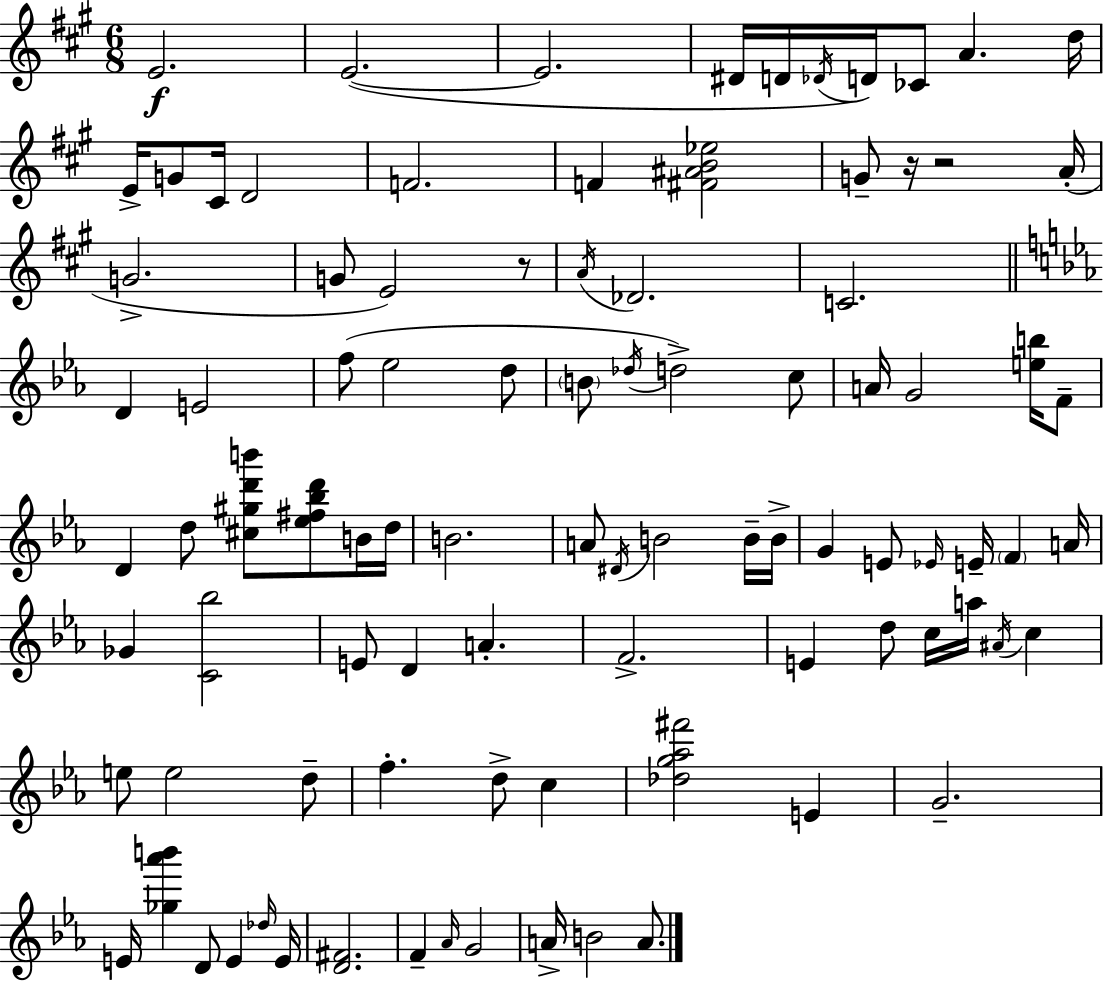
{
  \clef treble
  \numericTimeSignature
  \time 6/8
  \key a \major
  e'2.\f | e'2.~( | e'2. | dis'16 d'16 \acciaccatura { des'16 } d'16) ces'8 a'4. d''16 | \break e'16-> g'8 cis'16 d'2 | f'2. | f'4 <fis' ais' b' ees''>2 | g'8-- r16 r2 a'16-.( | \break g'2.-> | g'8 e'2) r8 | \acciaccatura { a'16 } des'2. | c'2. | \break \bar "||" \break \key ees \major d'4 e'2 | f''8( ees''2 d''8 | \parenthesize b'8 \acciaccatura { des''16 } d''2->) c''8 | a'16 g'2 <e'' b''>16 f'8-- | \break d'4 d''8 <cis'' gis'' d''' b'''>8 <ees'' fis'' bes'' d'''>8 b'16 d''16 | b'2. | a'8 \acciaccatura { dis'16 } b'2 b'16-- b'16-> | g'4 e'8 \grace { ees'16 } e'16-- \parenthesize f'4 a'16 | \break ges'4 <c' bes''>2 | e'8 d'4 a'4.-. | f'2.-> | e'4 d''8 c''16 a''16 \acciaccatura { ais'16 } c''4 | \break e''8 e''2 d''8-- | f''4.-. d''8-> c''4 | <des'' g'' aes'' fis'''>2 e'4 | g'2.-- | \break e'16 <ges'' aes''' b'''>4 d'8 e'4 \grace { des''16 } e'16 | <d' fis'>2. | f'4-- \grace { aes'16 } g'2 | a'16-> b'2 a'8. | \break \bar "|."
}